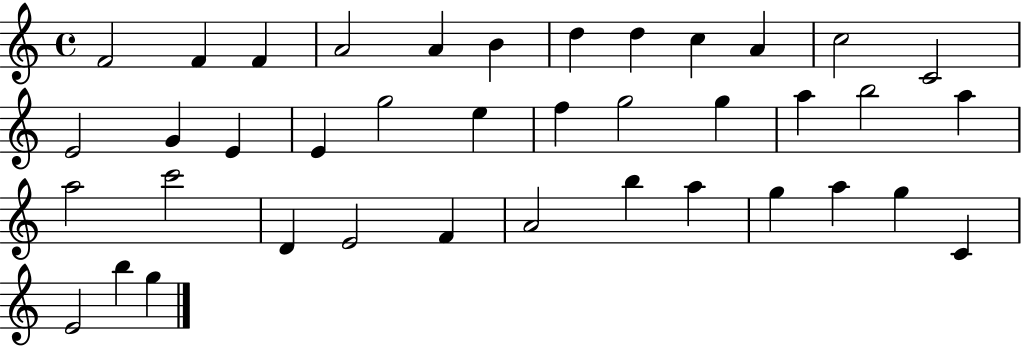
F4/h F4/q F4/q A4/h A4/q B4/q D5/q D5/q C5/q A4/q C5/h C4/h E4/h G4/q E4/q E4/q G5/h E5/q F5/q G5/h G5/q A5/q B5/h A5/q A5/h C6/h D4/q E4/h F4/q A4/h B5/q A5/q G5/q A5/q G5/q C4/q E4/h B5/q G5/q